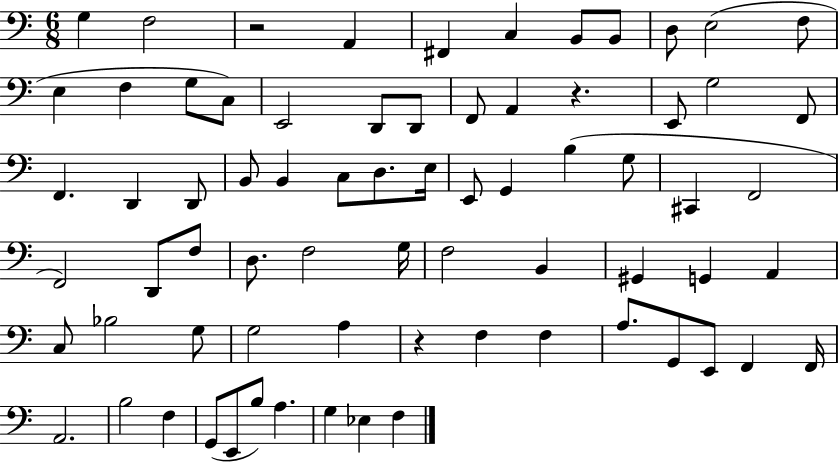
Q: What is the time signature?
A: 6/8